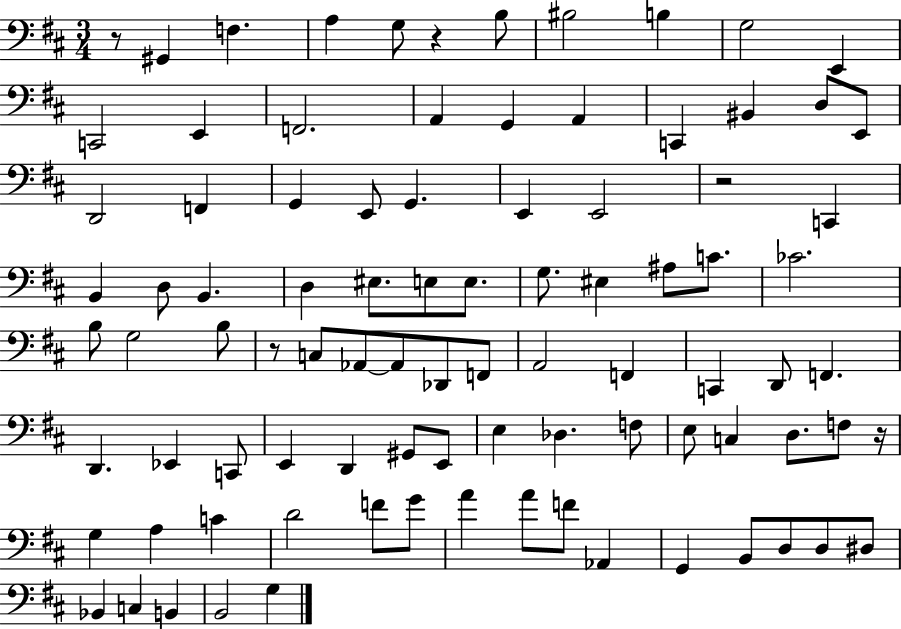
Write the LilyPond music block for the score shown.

{
  \clef bass
  \numericTimeSignature
  \time 3/4
  \key d \major
  r8 gis,4 f4. | a4 g8 r4 b8 | bis2 b4 | g2 e,4 | \break c,2 e,4 | f,2. | a,4 g,4 a,4 | c,4 bis,4 d8 e,8 | \break d,2 f,4 | g,4 e,8 g,4. | e,4 e,2 | r2 c,4 | \break b,4 d8 b,4. | d4 eis8. e8 e8. | g8. eis4 ais8 c'8. | ces'2. | \break b8 g2 b8 | r8 c8 aes,8~ aes,8 des,8 f,8 | a,2 f,4 | c,4 d,8 f,4. | \break d,4. ees,4 c,8 | e,4 d,4 gis,8 e,8 | e4 des4. f8 | e8 c4 d8. f8 r16 | \break g4 a4 c'4 | d'2 f'8 g'8 | a'4 a'8 f'8 aes,4 | g,4 b,8 d8 d8 dis8 | \break bes,4 c4 b,4 | b,2 g4 | \bar "|."
}